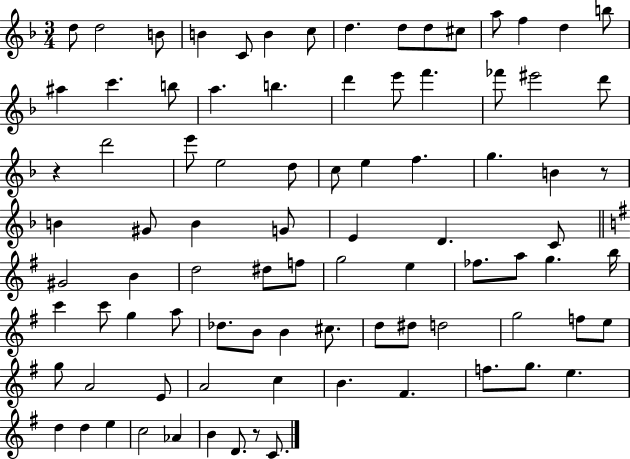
X:1
T:
M:3/4
L:1/8
K:F
d d4 =B | =B2 C =B2 c | d3 d d ^c | a f2 d2 =b |
^a2 c'3 =b | a3 =b3 | d'2 e' f'3 | _f' ^e'4 d' |
z2 d'4 | e' e4 d | c e2 f3 | g3 =B2 z |
=B2 ^G =B2 =G | E2 D3 C ||
K:G
^G4 B2 | d4 ^d =f | g4 e2 | _f3/2 a g3 b/2 |
c'2 c' g2 a | _d3/2 B B2 ^c3/2 | d ^d =d4 | g4 =f e |
g A4 E | A4 c2 | B3 F3 | =f3/2 g3/2 e3 |
d2 d2 e2 | c4 _A2 | B2 D3/2 z C3/2 |]